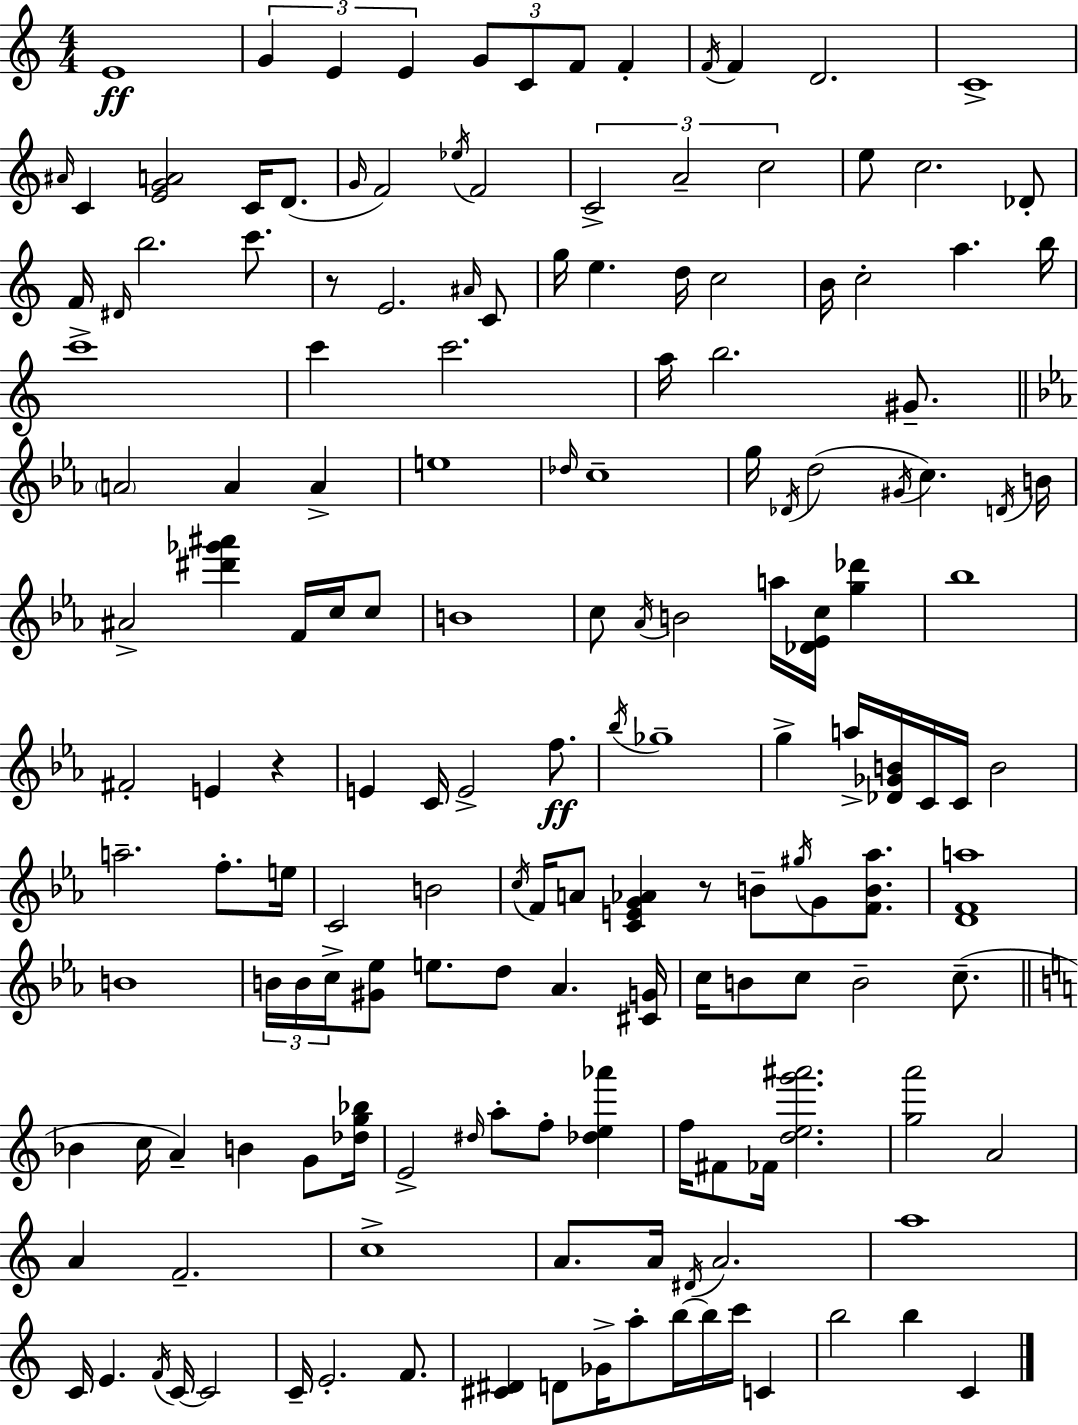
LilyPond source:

{
  \clef treble
  \numericTimeSignature
  \time 4/4
  \key a \minor
  e'1\ff | \tuplet 3/2 { g'4 e'4 e'4 } \tuplet 3/2 { g'8 c'8 f'8 } f'4-. | \acciaccatura { f'16 } f'4 d'2. | c'1-> | \break \grace { ais'16 } c'4 <e' g' a'>2 c'16 d'8.( | \grace { g'16 } f'2) \acciaccatura { ees''16 } f'2 | \tuplet 3/2 { c'2-> a'2-- c''2 } | e''8 c''2. des'8-. | \break f'16 \grace { dis'16 } b''2. c'''8. | r8 e'2. \grace { ais'16 } c'8 | g''16 e''4. d''16 c''2 | b'16 c''2-. a''4. b''16 | \break c'''1-> | c'''4 c'''2. | a''16 b''2. gis'8.-- | \bar "||" \break \key ees \major \parenthesize a'2 a'4 a'4-> | e''1 | \grace { des''16 } c''1-- | g''16 \acciaccatura { des'16 }( d''2 \acciaccatura { gis'16 } c''4.) \acciaccatura { d'16 } b'16 | \break ais'2-> <dis''' ges''' ais'''>4 f'16 c''16 c''8 | b'1 | c''8 \acciaccatura { aes'16 } b'2 a''16 <des' ees' c''>16 <g'' des'''>4 | bes''1 | \break fis'2-. e'4 r4 | e'4 c'16 e'2-> f''8.\ff | \acciaccatura { bes''16 } ges''1-- | g''4-> a''16-> <des' ges' b'>16 c'16 c'16 b'2 | \break a''2.-- f''8.-. e''16 | c'2 b'2 | \acciaccatura { c''16 } f'16 a'8 <c' e' g' aes'>4 r8 b'8-- \acciaccatura { gis''16 } g'8 <f' b' aes''>8. | <d' f' a''>1 | \break b'1 | \tuplet 3/2 { b'16 b'16 c''16-> } <gis' ees''>8 e''8. d''8 aes'4. <cis' g'>16 | c''16 b'8 c''8 b'2-- c''8.--( | \bar "||" \break \key c \major bes'4 c''16 a'4--) b'4 g'8 <des'' g'' bes''>16 | e'2-> \grace { dis''16 } a''8-. f''8-. <des'' e'' aes'''>4 | f''16 fis'8 fes'16 <d'' e'' g''' ais'''>2. | <g'' a'''>2 a'2 | \break a'4 f'2.-- | c''1-> | a'8. a'16 \acciaccatura { dis'16 } a'2. | a''1 | \break c'16 e'4. \acciaccatura { f'16 } c'16~ c'2 | c'16-- e'2.-. f'8. | <cis' dis'>4 d'8 ges'16-> a''8-. b''16~ b''16 c'''16 c'4 | b''2 b''4 c'4 | \break \bar "|."
}